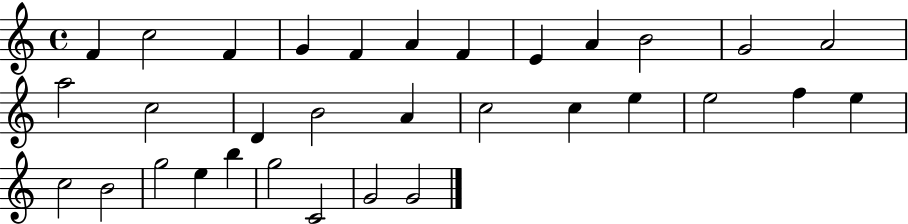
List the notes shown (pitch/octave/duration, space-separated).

F4/q C5/h F4/q G4/q F4/q A4/q F4/q E4/q A4/q B4/h G4/h A4/h A5/h C5/h D4/q B4/h A4/q C5/h C5/q E5/q E5/h F5/q E5/q C5/h B4/h G5/h E5/q B5/q G5/h C4/h G4/h G4/h